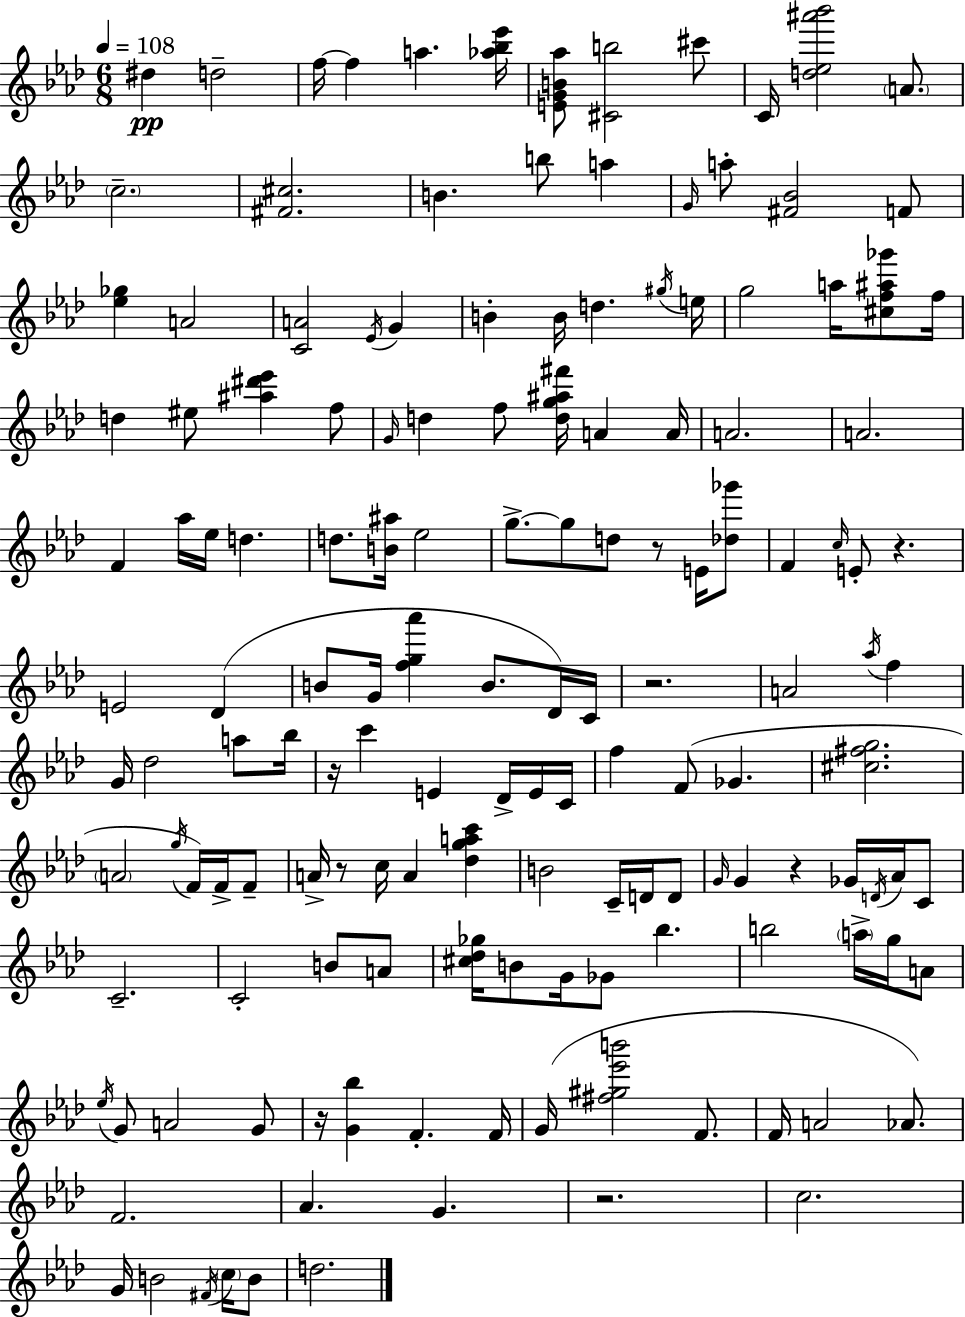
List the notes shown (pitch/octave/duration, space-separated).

D#5/q D5/h F5/s F5/q A5/q. [Ab5,Bb5,Eb6]/s [E4,G4,B4,Ab5]/e [C#4,B5]/h C#6/e C4/s [D5,Eb5,A#6,Bb6]/h A4/e. C5/h. [F#4,C#5]/h. B4/q. B5/e A5/q {G4/s} A5/e [F#4,Bb4]/h F4/e [Eb5,Gb5]/q A4/h [C4,A4]/h {Eb4/s} G4/q B4/q B4/s D5/q. {G#5/s} E5/s G5/h A5/s [C#5,F5,A#5,Gb6]/e F5/s D5/q E#5/e [A#5,D#6,Eb6]/q F5/e {G4/s} D5/q F5/e [D5,G5,A#5,F#6]/s A4/q A4/s A4/h. A4/h. F4/q Ab5/s Eb5/s D5/q. D5/e. [B4,A#5]/s Eb5/h G5/e. G5/e D5/e R/e E4/s [Db5,Gb6]/e F4/q {C5/s} E4/e R/q. E4/h Db4/q B4/e G4/s [F5,G5,Ab6]/q B4/e. Db4/s C4/s R/h. A4/h {Ab5/s} F5/q G4/s Db5/h A5/e Bb5/s R/s C6/q E4/q Db4/s E4/s C4/s F5/q F4/e Gb4/q. [C#5,F#5,G5]/h. A4/h {G5/s} F4/s F4/s F4/e A4/s R/e C5/s A4/q [Db5,G5,A5,C6]/q B4/h C4/s D4/s D4/e {G4/s} G4/q R/q Gb4/s {D4/s} Ab4/s C4/e C4/h. C4/h B4/e A4/e [C#5,Db5,Gb5]/s B4/e G4/s Gb4/e Bb5/q. B5/h A5/s G5/s A4/e {Eb5/s} G4/e A4/h G4/e R/s [G4,Bb5]/q F4/q. F4/s G4/s [F#5,G#5,Eb6,B6]/h F4/e. F4/s A4/h Ab4/e. F4/h. Ab4/q. G4/q. R/h. C5/h. G4/s B4/h {F#4/s} C5/s B4/e D5/h.